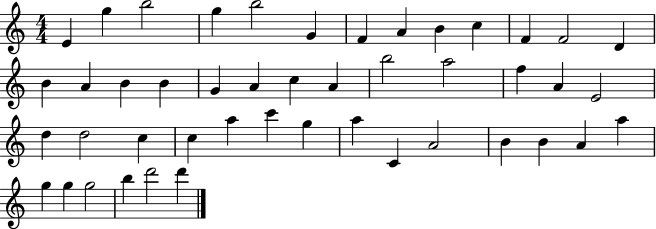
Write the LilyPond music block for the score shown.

{
  \clef treble
  \numericTimeSignature
  \time 4/4
  \key c \major
  e'4 g''4 b''2 | g''4 b''2 g'4 | f'4 a'4 b'4 c''4 | f'4 f'2 d'4 | \break b'4 a'4 b'4 b'4 | g'4 a'4 c''4 a'4 | b''2 a''2 | f''4 a'4 e'2 | \break d''4 d''2 c''4 | c''4 a''4 c'''4 g''4 | a''4 c'4 a'2 | b'4 b'4 a'4 a''4 | \break g''4 g''4 g''2 | b''4 d'''2 d'''4 | \bar "|."
}